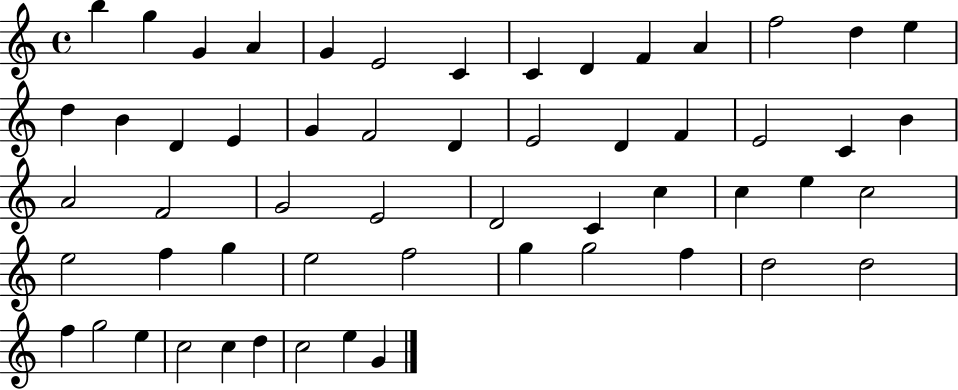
{
  \clef treble
  \time 4/4
  \defaultTimeSignature
  \key c \major
  b''4 g''4 g'4 a'4 | g'4 e'2 c'4 | c'4 d'4 f'4 a'4 | f''2 d''4 e''4 | \break d''4 b'4 d'4 e'4 | g'4 f'2 d'4 | e'2 d'4 f'4 | e'2 c'4 b'4 | \break a'2 f'2 | g'2 e'2 | d'2 c'4 c''4 | c''4 e''4 c''2 | \break e''2 f''4 g''4 | e''2 f''2 | g''4 g''2 f''4 | d''2 d''2 | \break f''4 g''2 e''4 | c''2 c''4 d''4 | c''2 e''4 g'4 | \bar "|."
}